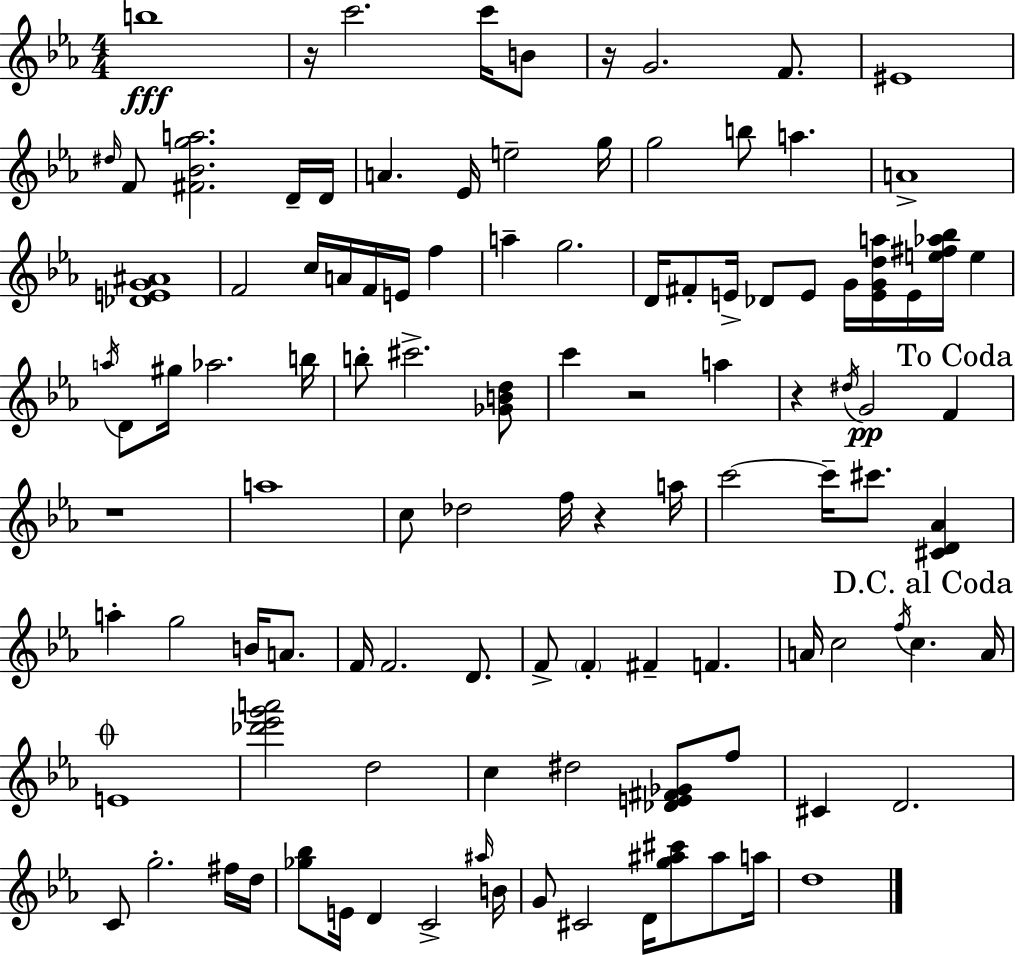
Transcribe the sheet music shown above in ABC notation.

X:1
T:
M:4/4
L:1/8
K:Eb
!fff!=b8 | z/2 c'6 c'/2 =B | z/2 G6 F3/2 | ^E8 |
{^d/2} F [^FBg=a]6 !tenuto!=D/2 =D/2 | =A3 E/2 !tenuto!=e4 g/2 | g4 =b =a3 | !accent!=A8 |
[_D=EG^A]8 | F4 c/2 =A/2 F/2 =E/2 f2 | !tenuto!=a2 g6 | D/2 .^F !accent!=E/2 _D =E G/2 [=EG=d=a]/2 =E/2 [=e^f_ab]/2 =e2 |
{/=a/2} D ^g/2 _a6 =b/2 | .=b !accent!^c'6 [_G=Bd] | c'2 z4 =a2 | z2 {/^d/2} !pp!G4 F2 "^To Coda"|
z8 | =a8 | c _d4 f/2 z2 =a/2 | c'4- !tenuto!c'/2 ^c'3/2 [^CDA]2 |
.=a2 g4 =B/2 =A3/2 | F/2 F6 D3/2 | !accent!F .F2 !tenuto!^F2 =F3 | =A/2 c4 {/f/2} c3 =A/2 "^D.C. al Coda"|
!coda!=E8 | [_d'e'g'=a']4 =d4 | c2 ^d4 [_D=E^F_G] =f | ^C2 D6 |
C .g6 ^f/2 d/2 | [_gb] =E/2 D2 !accent!C4 {^a/2} =B/2 | G ^C4 D/2 [g^a^c'] ^a =a/2 | d8 |]